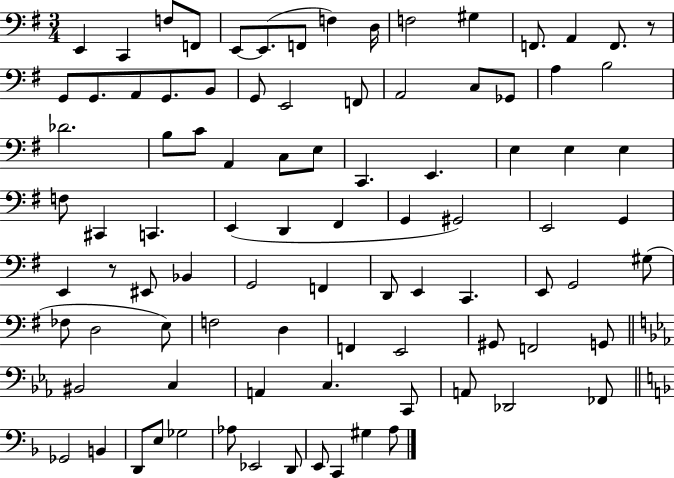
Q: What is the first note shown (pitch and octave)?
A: E2